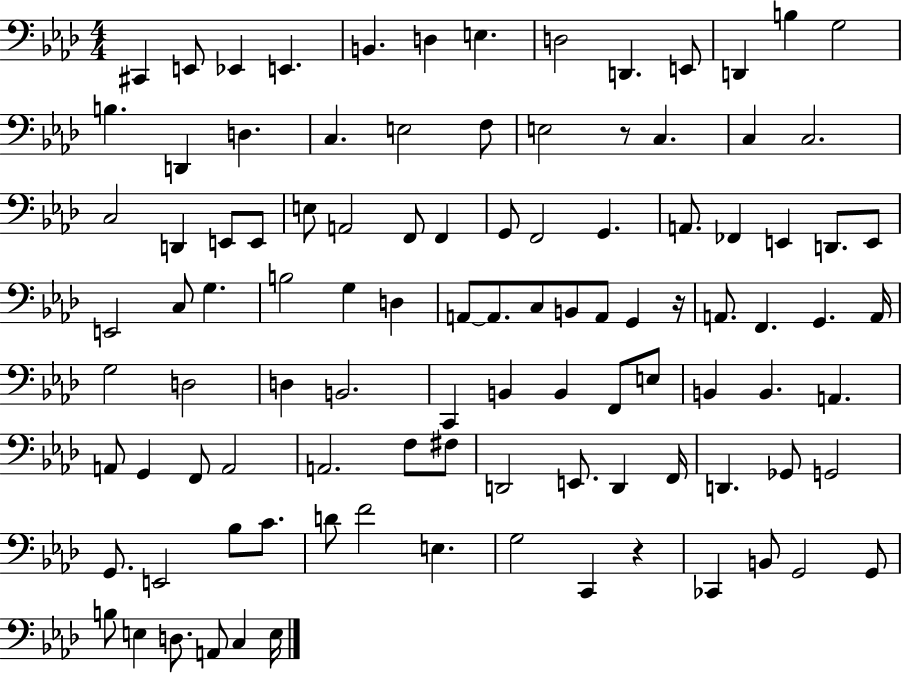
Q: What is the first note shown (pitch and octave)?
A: C#2